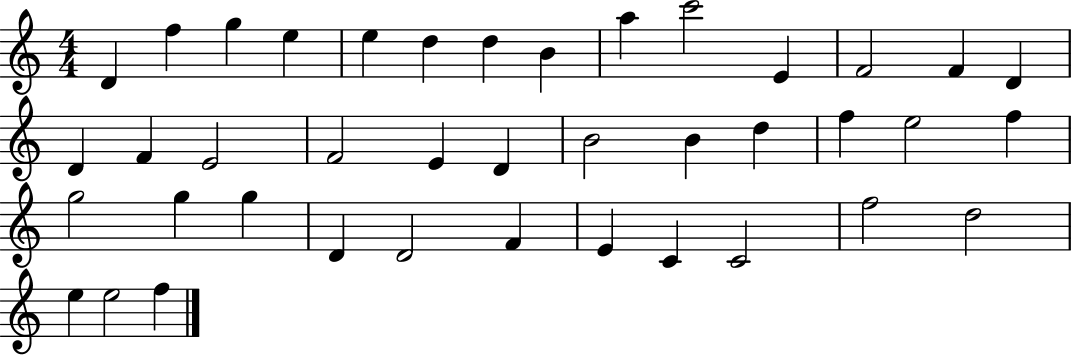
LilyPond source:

{
  \clef treble
  \numericTimeSignature
  \time 4/4
  \key c \major
  d'4 f''4 g''4 e''4 | e''4 d''4 d''4 b'4 | a''4 c'''2 e'4 | f'2 f'4 d'4 | \break d'4 f'4 e'2 | f'2 e'4 d'4 | b'2 b'4 d''4 | f''4 e''2 f''4 | \break g''2 g''4 g''4 | d'4 d'2 f'4 | e'4 c'4 c'2 | f''2 d''2 | \break e''4 e''2 f''4 | \bar "|."
}